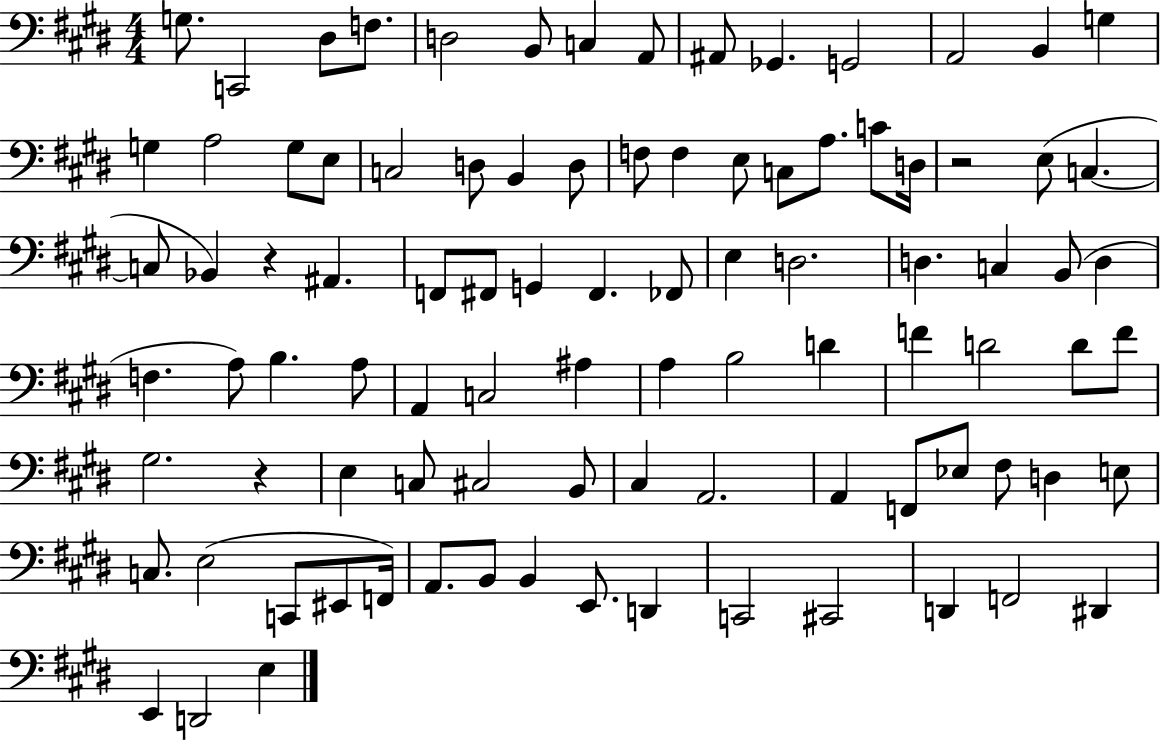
{
  \clef bass
  \numericTimeSignature
  \time 4/4
  \key e \major
  g8. c,2 dis8 f8. | d2 b,8 c4 a,8 | ais,8 ges,4. g,2 | a,2 b,4 g4 | \break g4 a2 g8 e8 | c2 d8 b,4 d8 | f8 f4 e8 c8 a8. c'8 d16 | r2 e8( c4.~ | \break c8 bes,4) r4 ais,4. | f,8 fis,8 g,4 fis,4. fes,8 | e4 d2. | d4. c4 b,8( d4 | \break f4. a8) b4. a8 | a,4 c2 ais4 | a4 b2 d'4 | f'4 d'2 d'8 f'8 | \break gis2. r4 | e4 c8 cis2 b,8 | cis4 a,2. | a,4 f,8 ees8 fis8 d4 e8 | \break c8. e2( c,8 eis,8 f,16) | a,8. b,8 b,4 e,8. d,4 | c,2 cis,2 | d,4 f,2 dis,4 | \break e,4 d,2 e4 | \bar "|."
}